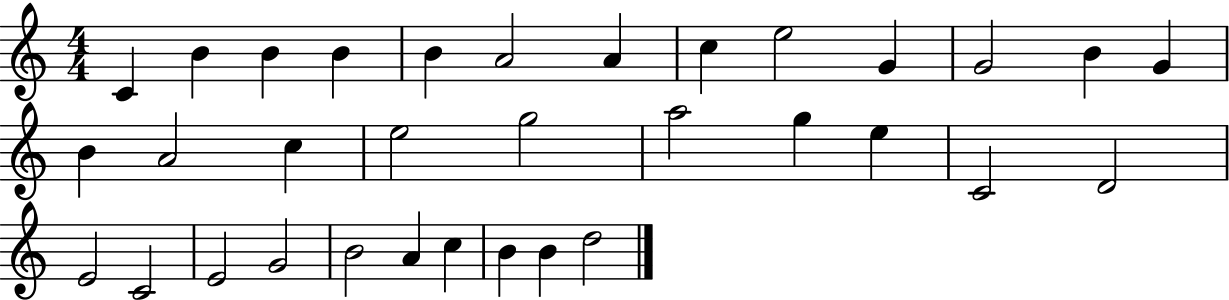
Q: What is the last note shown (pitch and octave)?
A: D5